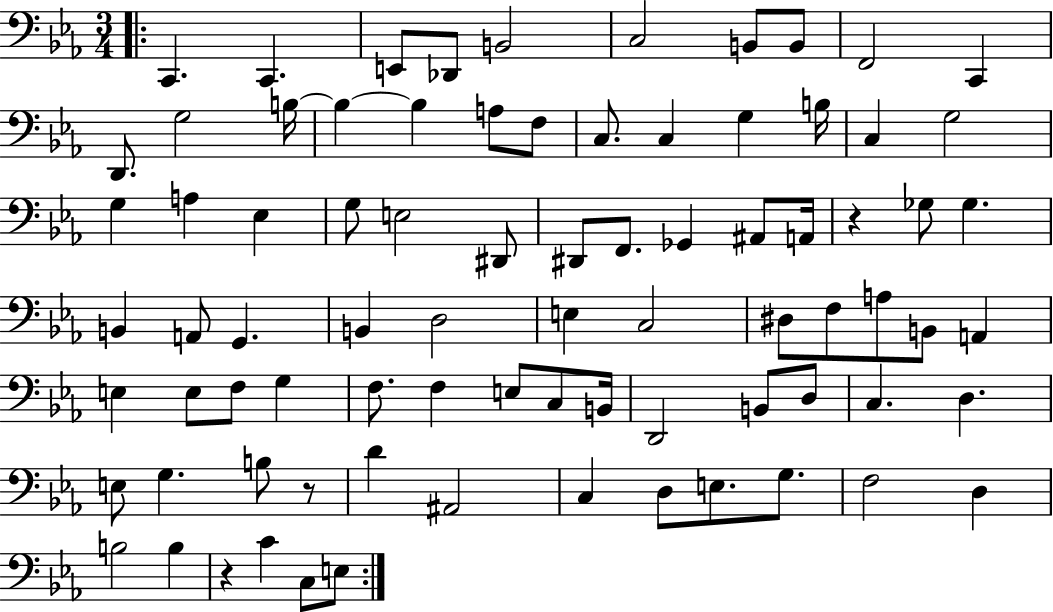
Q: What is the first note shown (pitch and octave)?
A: C2